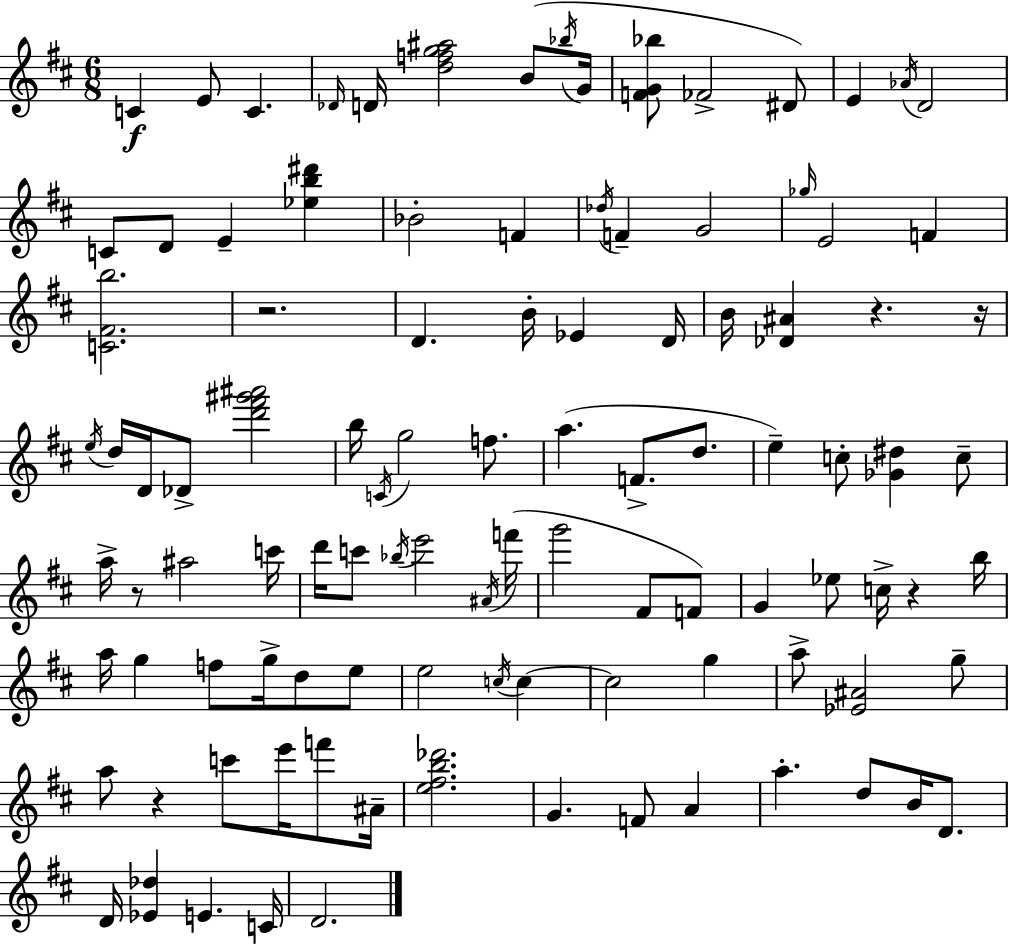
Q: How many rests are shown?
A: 6